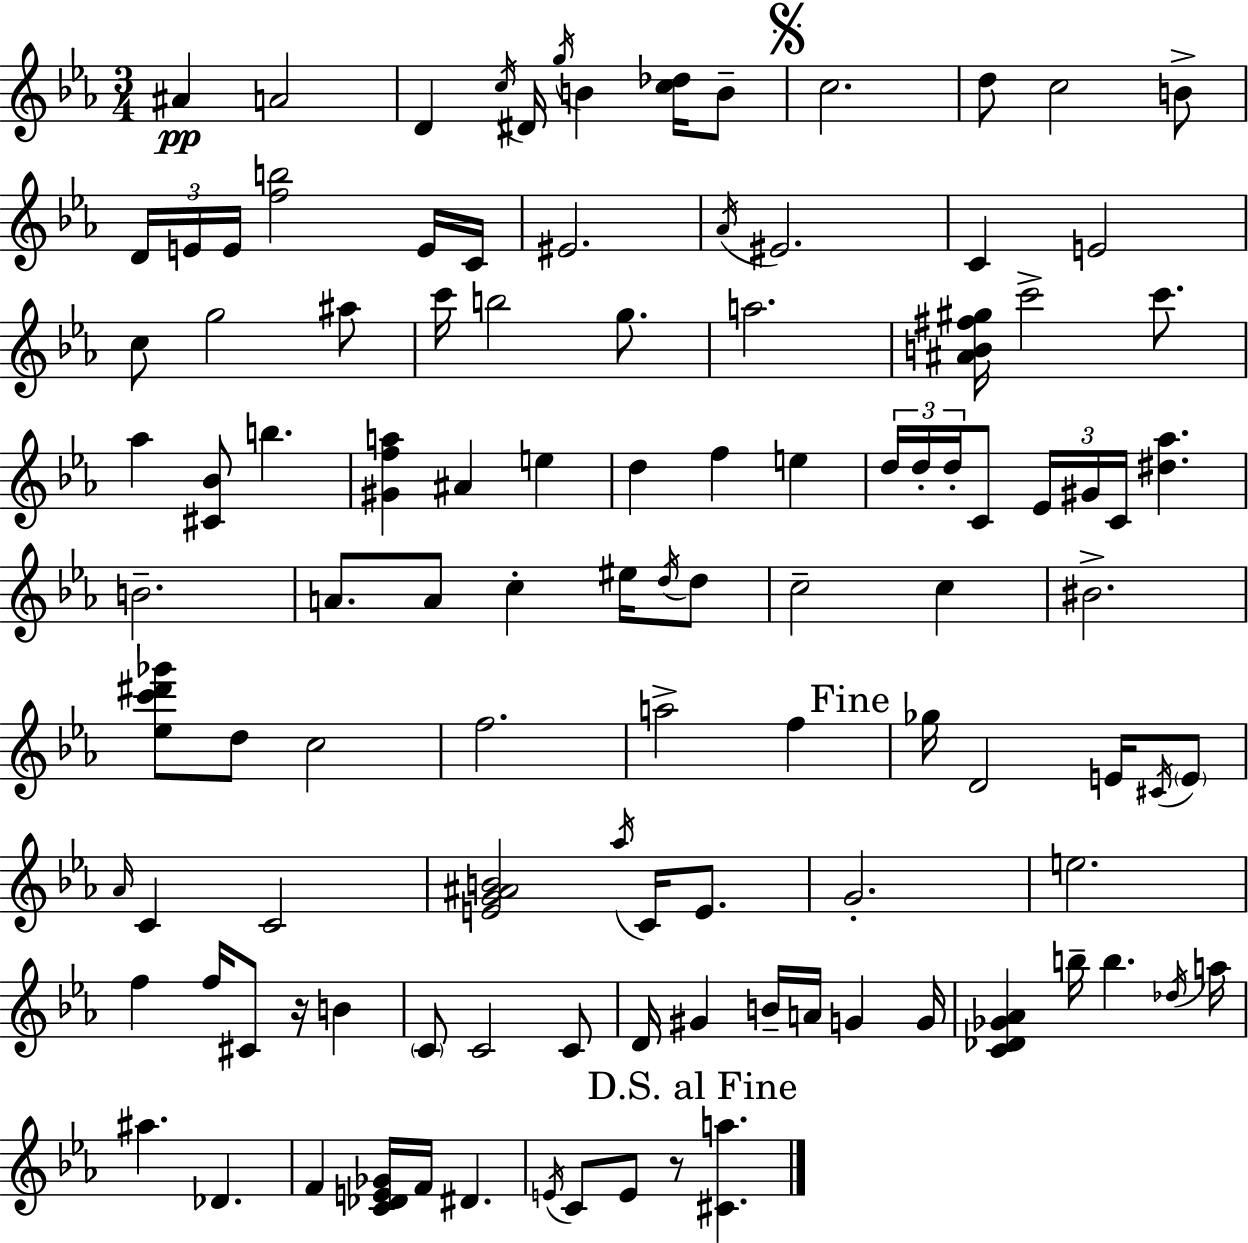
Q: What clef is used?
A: treble